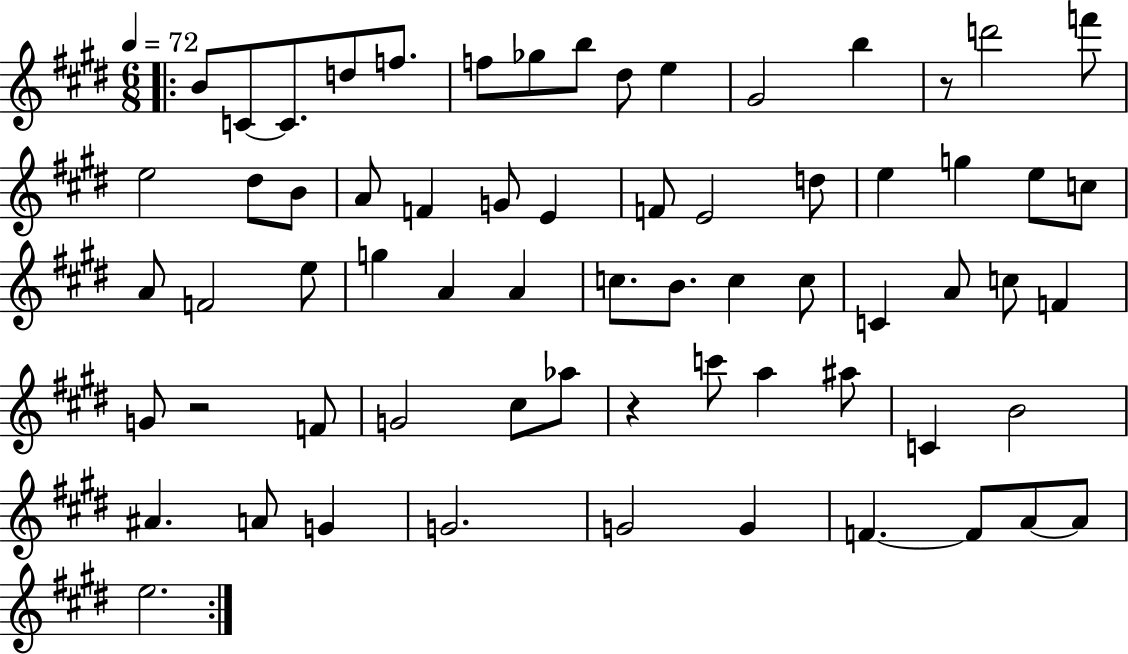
{
  \clef treble
  \numericTimeSignature
  \time 6/8
  \key e \major
  \tempo 4 = 72
  \repeat volta 2 { \bar ".|:" b'8 c'8~ c'8. d''8 f''8. | f''8 ges''8 b''8 dis''8 e''4 | gis'2 b''4 | r8 d'''2 f'''8 | \break e''2 dis''8 b'8 | a'8 f'4 g'8 e'4 | f'8 e'2 d''8 | e''4 g''4 e''8 c''8 | \break a'8 f'2 e''8 | g''4 a'4 a'4 | c''8. b'8. c''4 c''8 | c'4 a'8 c''8 f'4 | \break g'8 r2 f'8 | g'2 cis''8 aes''8 | r4 c'''8 a''4 ais''8 | c'4 b'2 | \break ais'4. a'8 g'4 | g'2. | g'2 g'4 | f'4.~ f'8 a'8~ a'8 | \break e''2. | }
}